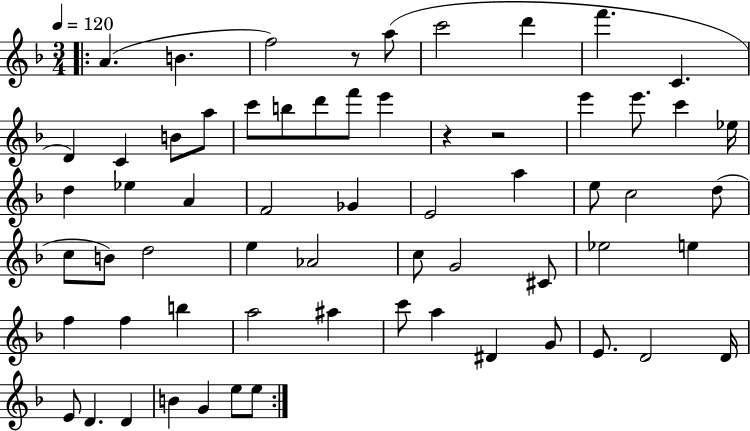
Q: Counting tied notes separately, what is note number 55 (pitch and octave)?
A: D4